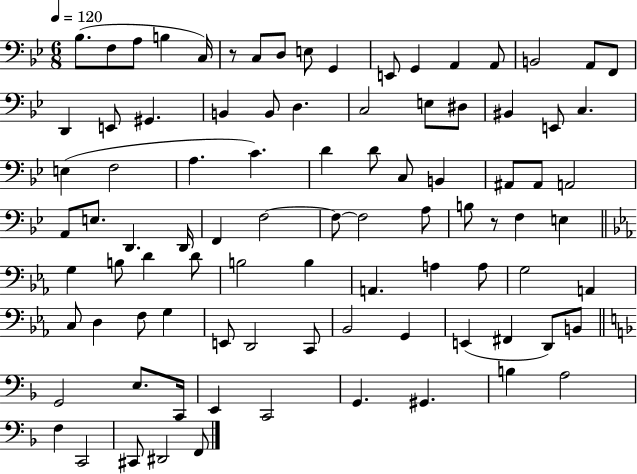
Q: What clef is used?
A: bass